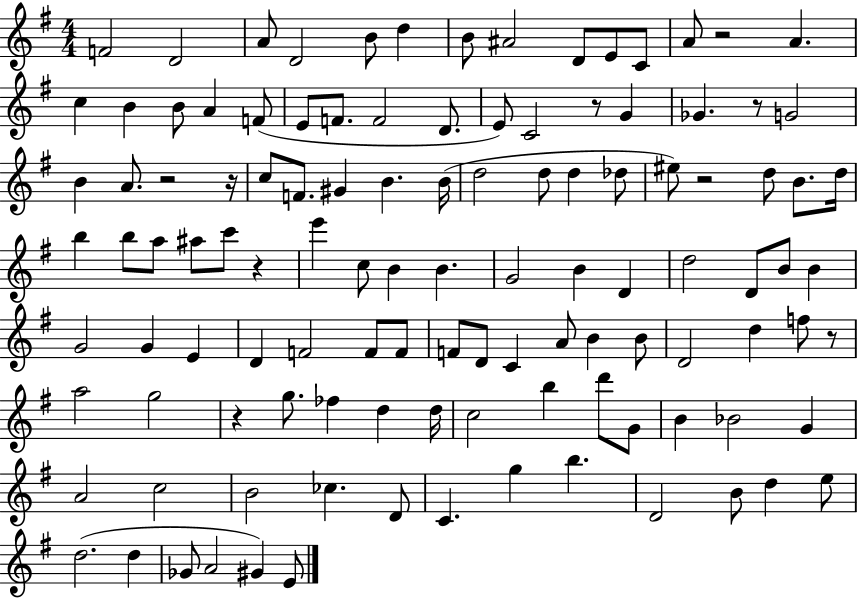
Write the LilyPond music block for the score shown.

{
  \clef treble
  \numericTimeSignature
  \time 4/4
  \key g \major
  f'2 d'2 | a'8 d'2 b'8 d''4 | b'8 ais'2 d'8 e'8 c'8 | a'8 r2 a'4. | \break c''4 b'4 b'8 a'4 f'8( | e'8 f'8. f'2 d'8. | e'8) c'2 r8 g'4 | ges'4. r8 g'2 | \break b'4 a'8. r2 r16 | c''8 f'8. gis'4 b'4. b'16( | d''2 d''8 d''4 des''8 | eis''8) r2 d''8 b'8. d''16 | \break b''4 b''8 a''8 ais''8 c'''8 r4 | e'''4 c''8 b'4 b'4. | g'2 b'4 d'4 | d''2 d'8 b'8 b'4 | \break g'2 g'4 e'4 | d'4 f'2 f'8 f'8 | f'8 d'8 c'4 a'8 b'4 b'8 | d'2 d''4 f''8 r8 | \break a''2 g''2 | r4 g''8. fes''4 d''4 d''16 | c''2 b''4 d'''8 g'8 | b'4 bes'2 g'4 | \break a'2 c''2 | b'2 ces''4. d'8 | c'4. g''4 b''4. | d'2 b'8 d''4 e''8 | \break d''2.( d''4 | ges'8 a'2 gis'4) e'8 | \bar "|."
}